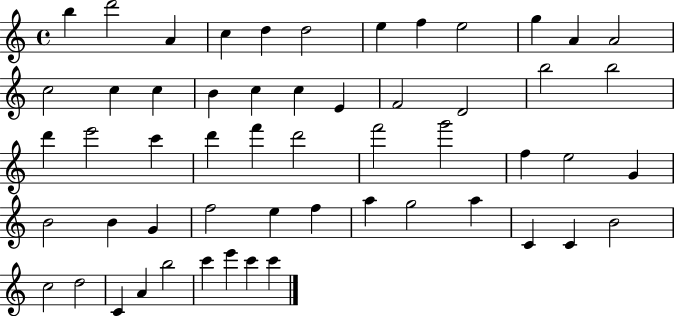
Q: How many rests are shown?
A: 0